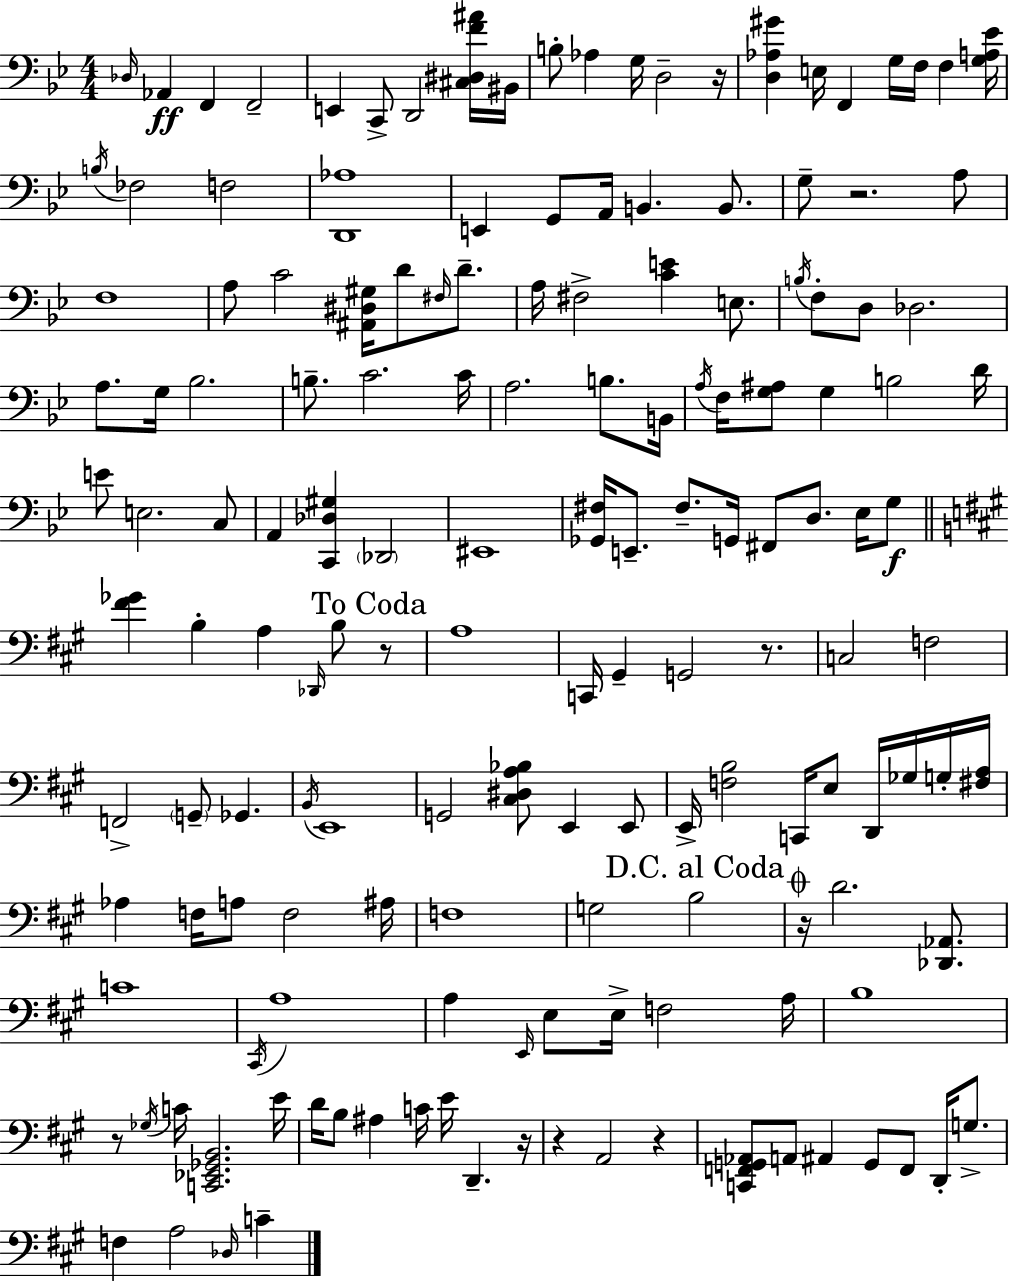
{
  \clef bass
  \numericTimeSignature
  \time 4/4
  \key bes \major
  \grace { des16 }\ff aes,4 f,4 f,2-- | e,4 c,8-> d,2 <cis dis f' ais'>16 bis,16 | b8-. aes4 g16 d2-- r16 | <d aes gis'>4 e16 f,4 g16 f16 f4 <g a ees'>16 | \break \acciaccatura { b16 } fes2 f2 | <d, aes>1 | e,4 g,8 a,16 b,4. b,8. | g8-- r2. a8 | \break f1 | a8 c'2 <ais, dis gis>16 d'8 \grace { fis16 } d'8.-- | a16 fis2-> <c' e'>4 e8. | \acciaccatura { b16 } f8-. d8 des2. | \break a8. g16 bes2. | b8.-- c'2. c'16 | a2. b8. b,16 | \acciaccatura { a16 } f16 <g ais>8 g4 b2 d'16 | \break e'8 e2. c8 | a,4 <c, des gis>4 \parenthesize des,2 | eis,1 | <ges, fis>16 e,8.-- fis8.-- g,16 fis,8 d8. ees16 g8\f | \break \bar "||" \break \key a \major <fis' ges'>4 b4-. a4 \grace { des,16 } b8 r8 | \once \override Score.RehearsalMark.break-visibility = #begin-of-line-invisible \once \override Score.RehearsalMark.self-alignment-X = #RIGHT \mark "To Coda" a1 | c,16 gis,4-- g,2 r8. | c2 f2 | \break f,2-> \parenthesize g,8-- ges,4. | \acciaccatura { b,16 } e,1 | g,2 <cis dis a bes>8 e,4 e,8 | e,16-> <f b>2 c,16 e8 d,16 ges16 g16-. <fis a>16 | \break aes4 f16 a8 f2 ais16 | f1 | g2 b2 | \once \override Score.RehearsalMark.break-visibility = #begin-of-line-invisible \once \override Score.RehearsalMark.self-alignment-X = #RIGHT \mark "D.C. al Coda" <>^\markup { \musicglyph "scripts.coda" } r16 d'2. <des, aes,>8. | \break c'1 | \acciaccatura { cis,16 } a1 | a4 \grace { e,16 } e8 e16-> f2 a16 | b1 | \break r8 \acciaccatura { ges16 } c'16 <c, ees, ges, b,>2. e'16 | d'16 b8 ais4 c'16 e'16 d,4.-- r16 | r4 a,2 r4 | <c, f, g, aes,>8 a,8 ais,4 g,8 f,8 d,16-. g8.-> | \break f4 a2 \grace { des16 } c'4-- | \bar "|."
}